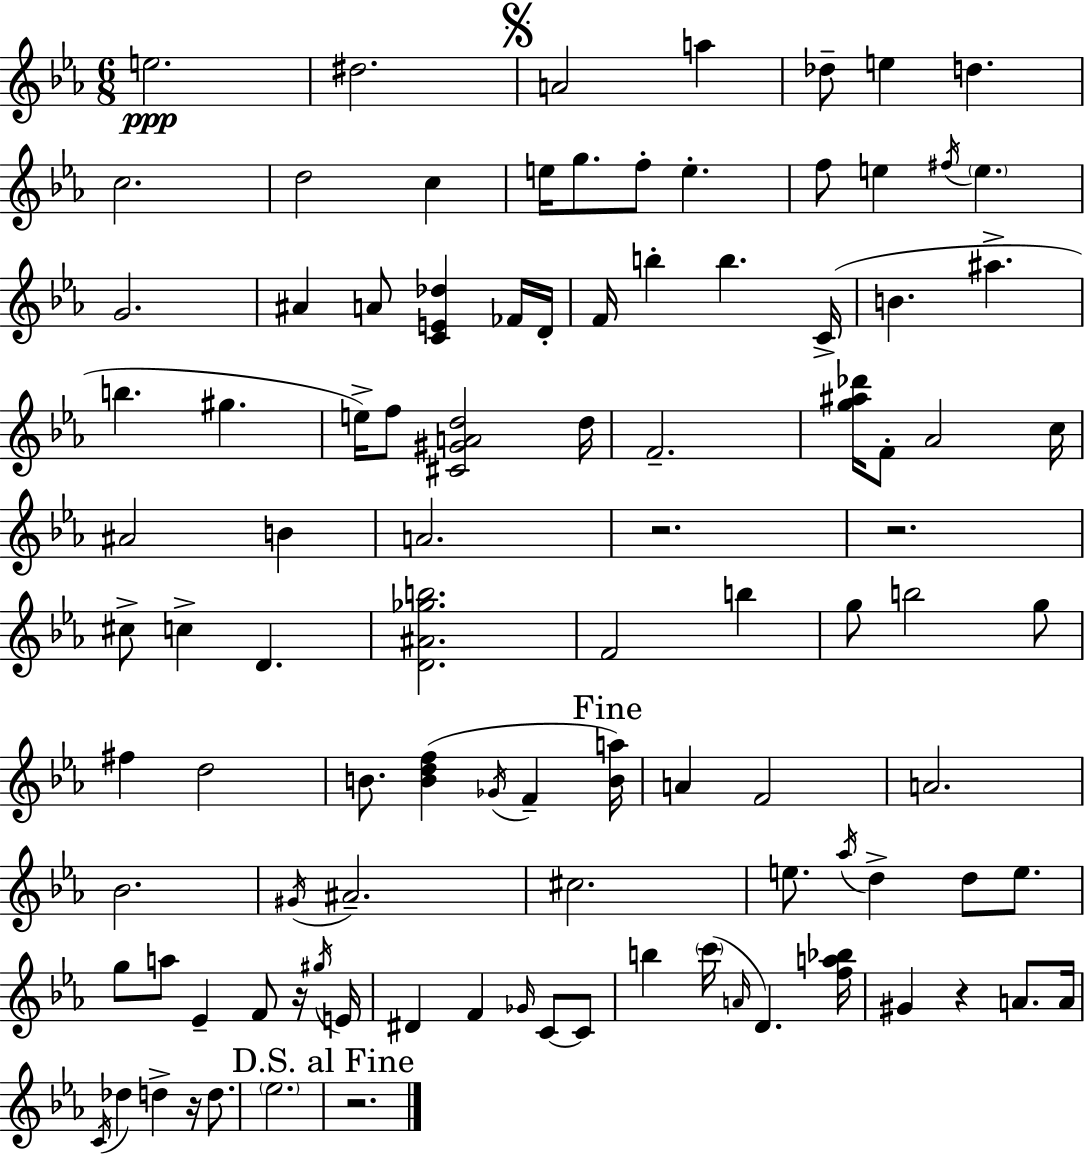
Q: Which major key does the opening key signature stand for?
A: Eb major